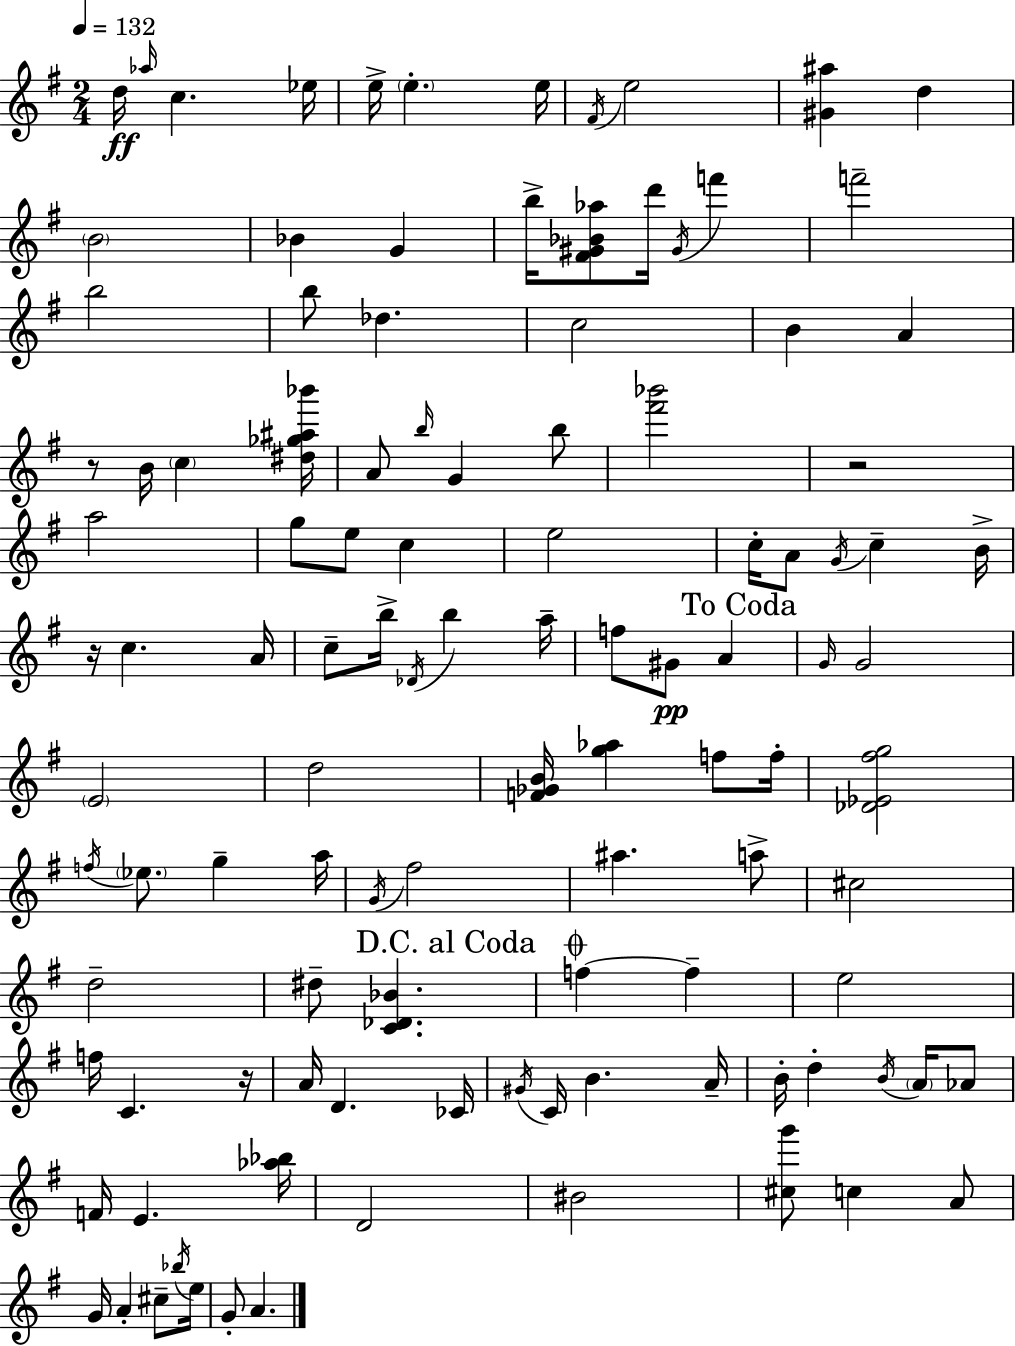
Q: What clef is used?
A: treble